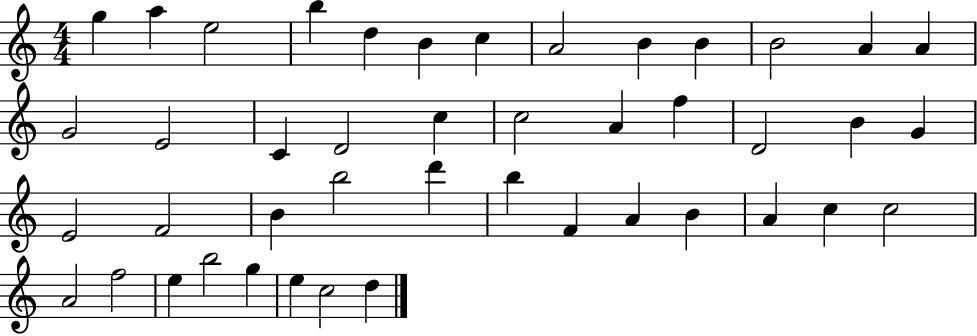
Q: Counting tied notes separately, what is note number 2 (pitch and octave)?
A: A5